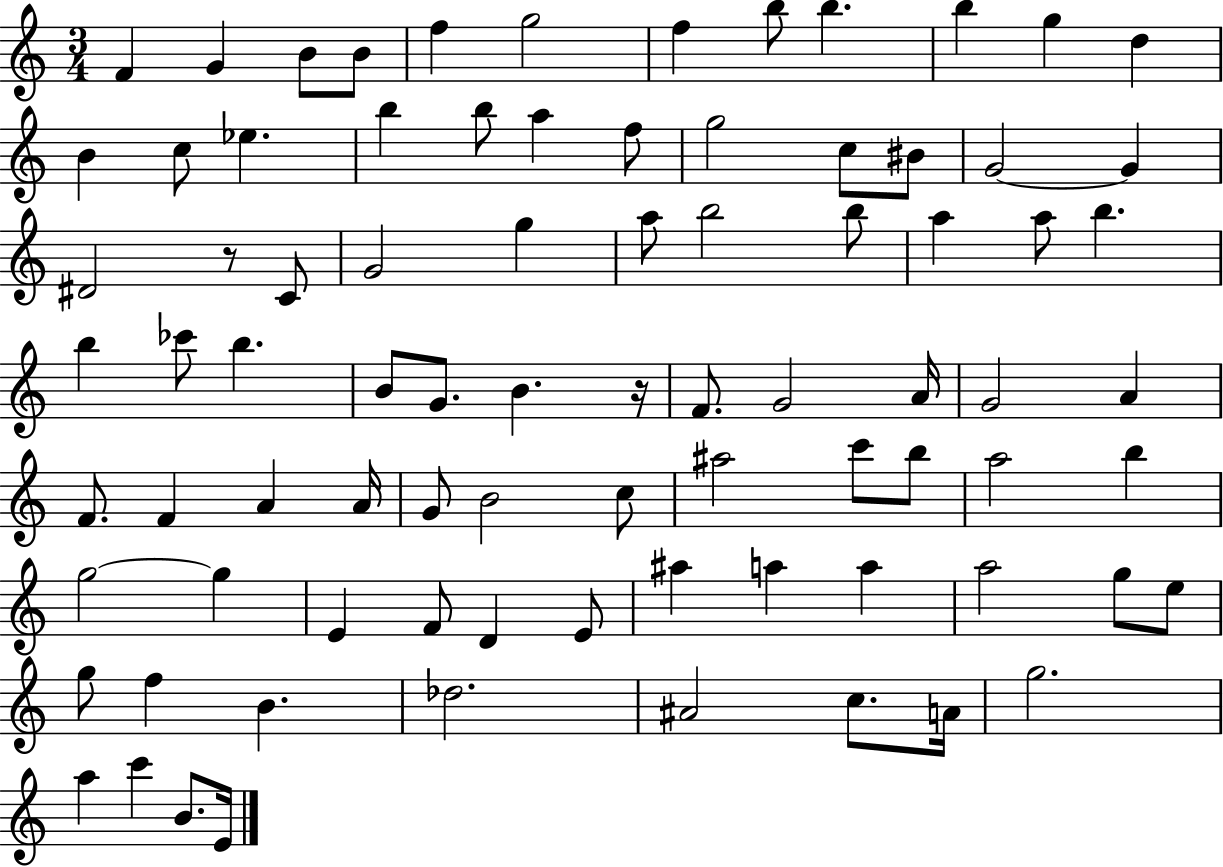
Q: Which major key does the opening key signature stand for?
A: C major